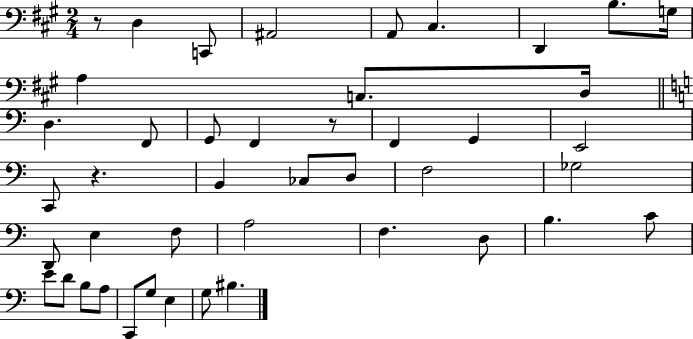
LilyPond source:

{
  \clef bass
  \numericTimeSignature
  \time 2/4
  \key a \major
  r8 d4 c,8 | ais,2 | a,8 cis4. | d,4 b8. g16 | \break a4 c8. d16 | \bar "||" \break \key c \major d4. f,8 | g,8 f,4 r8 | f,4 g,4 | e,2 | \break c,8 r4. | b,4 ces8 d8 | f2 | ges2 | \break d,8 e4 f8 | a2 | f4. d8 | b4. c'8 | \break e'8 d'8 b8 a8 | c,8 g8 e4 | g8 bis4. | \bar "|."
}